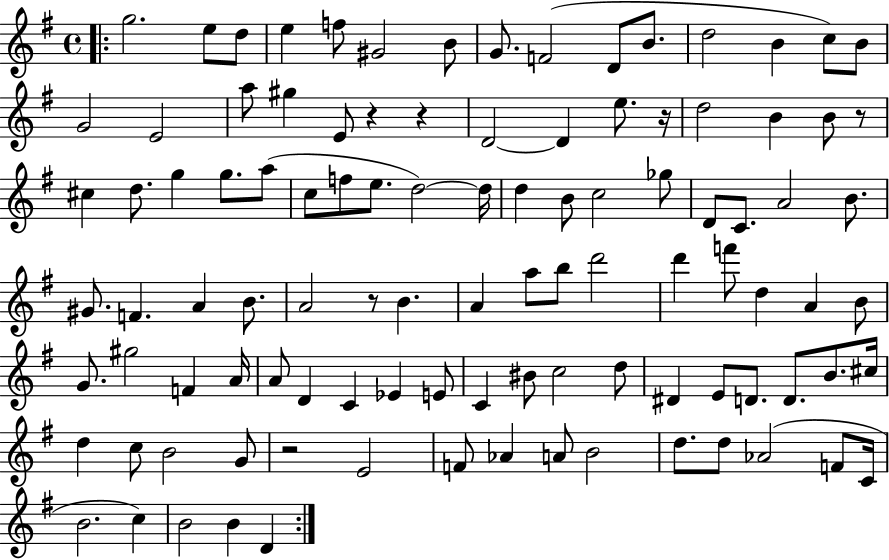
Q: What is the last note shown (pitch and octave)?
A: D4